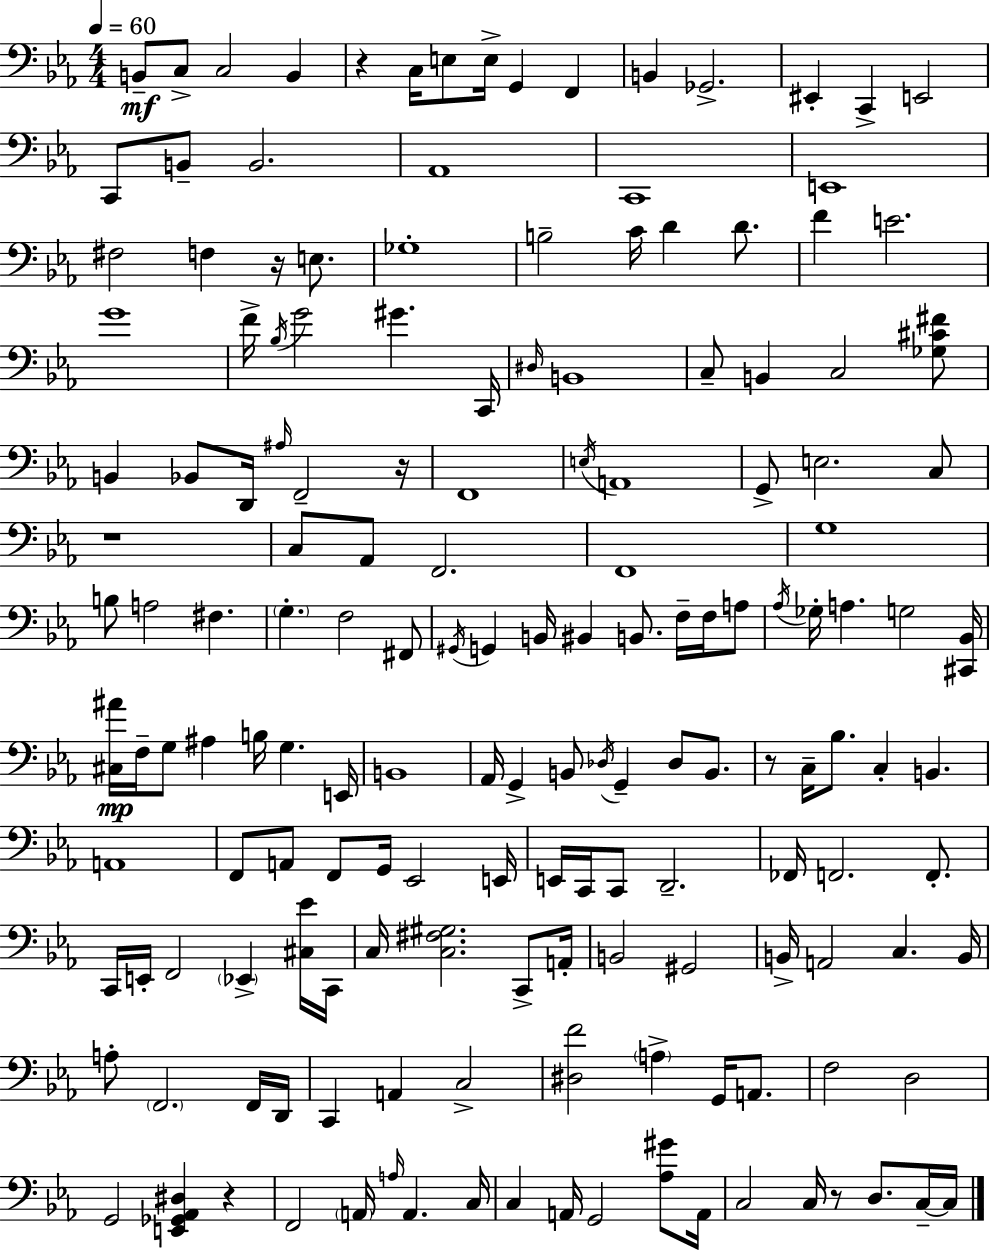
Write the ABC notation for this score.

X:1
T:
M:4/4
L:1/8
Q:1/4=60
K:Cm clef=bass
!mf!!tenuto!=B,, !accent!C, C,4 =B,,2 | z2 C,/2 =E, !accent!=E,/2 G,,2 F,,2 | =B,,2 !accent!_G,,6 | .^E,,2 !accent!C,,2 =E,,4 |
C,, !tenuto!=B,, =B,,6 | A,,8 | C,,8 | =E,,8 |
^F,4 =F,2 z/2 =E,3/2 | ._G,8 | !tenuto!=B,4 C/2 D2 D3/2 | F2 =E6 |
G8 | !accent!F/2 {/B,/2} G4 ^G3 C,,/2 | {^D,/2} =B,,8 | !tenuto!C, =B,,2 C,4 [_G,^C^F] |
=B,,2 _B,, D,,/2 {^A,/2} !tenuto!F,,4 z/2 | F,,8 | {/=E,/2} =A,,8 | !accent!G,, =E,6 C, |
z8 | C, A,, F,,6 | F,,8 | G,8 |
=B, =A,4 ^F,3 | .G,3 F,4 ^F,, | {/^G,,/2} =G,,2 =B,,/2 ^B,,2 =B,,3/2 !tenuto!F,/2 F,/2 =A, | {/A,/2} ._G,/2 =A,3 =G,4 [^C,,B,,]/2 |
!mp![^C,^A]/2 !tenuto!F,/2 G, ^A,2 =B,/2 G,3 =E,,/2 | =B,,8 | A,,/2 !accent!G,,2 =B,, {/_D,/2} !tenuto!G,,2 _D, =B,,3/2 | z !tenuto!C,/2 B,3/2 .C,2 =B,,3 |
=A,,8 | F,, =A,, F,, G,,/2 E,,4 =E,,/2 | =E,,/2 C,,/2 C,, !tenuto!D,,6 | _F,,/2 =F,,6 .=F,,3/2 |
C,,/2 .=E,,/2 F,,4 !accent!_E,,2 [^C,_E]/2 =C,,/2 | C,/2 [C,^F,^G,]6 !accent!C,, .=A,,/2 | =B,,4 ^G,,4 | !accent!=B,,/2 =A,,4 C,3 =B,,/2 |
.=A, F,,6 F,,/2 D,,/2 | C,,2 =A,,2 !accent!C,4 | [^D,F]4 !accent!=A,2 G,,/2 =A,,3/2 | F,4 D,4 |
G,,4 [=E,,_G,,A,,^D,]2 z2 | F,,4 =A,,/2 {=A,/2} =A,,3 C,/2 | C,2 =A,,/2 G,,4 [_A,^G] =A,,/2 | C,4 C,/2 z D,3/2 !tenuto!C,/2- C,/2 |]